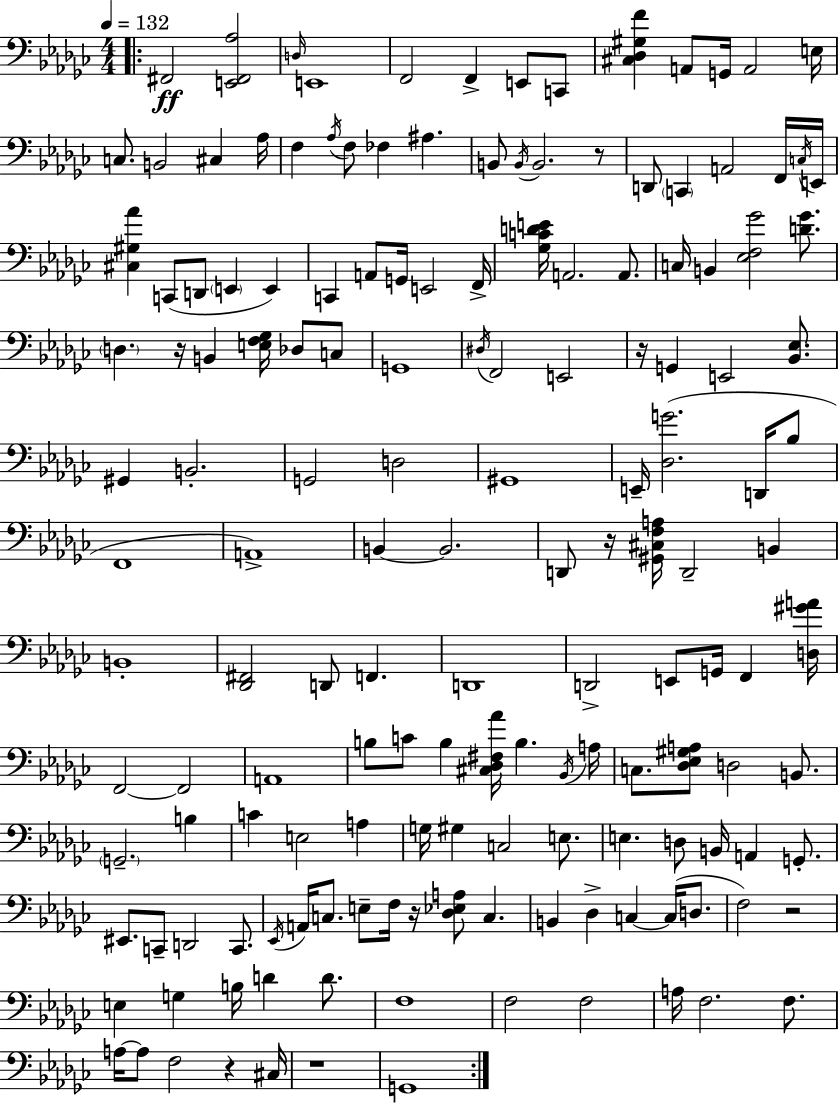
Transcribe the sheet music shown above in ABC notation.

X:1
T:
M:4/4
L:1/8
Q:1/4=132
K:Ebm clef=bass
|: !ff!^F,,4 [=E,,^F,,A,]4 | {=D,/2} =E,,8 | F,,4 !accent!F,,2 =E,, =C,, | [^C,D,^G,F]2 =A,, =G,,/2 =A,,4 =E,/2 |
=C,3/2 =B,,4 ^C,2 A,/2 | F,2 {/A,/2} F, _F,2 ^A,3 | =B,, {/=B,,/2} =B,,6 z | =D,, =C,,2 =A,,4 F,,/2 {/=C,/2} =E,,/2 |
[^C,^G,A]2 (=C,, =D,, =E,,2 =E,,2) | =C,,2 =A,, =G,,/2 =E,,4 !accent!F,,/2 | [G,=C=D=E]/2 =A,,6 =A,,3/2 | =C,/2 =B,,2 [E,F,G]4 [=DG]3/2 |
=D,3 z/2 =B,,2 [=E,F,G,]/2 _D, =C, | =G,,8 | {/^D,/2} F,,4 =E,,4 | z/2 =G,,2 =E,,4 [B,,_E,]3/2 |
^G,,2 .=B,,6 | =G,,4 =D,4 | ^G,,8 | !tenuto!=E,,/2 ([D,=G]6 =D,,/2 B, |
F,,8 | !accent!=A,,8) | =B,,2- =B,,6 | =D,, z/2 [^G,,^C,F,=A,]/2 !tenuto!=D,,4 =B,,2 |
.=B,,8 | [D,,^F,,]4 =D,, =F,,3 | =D,,8 | !accent!=D,,4 =E,, =G,,/2 F,,2 [=D,^G=A]/2 |
F,,4- F,,4 | =A,,8 | =B, =C =B,2 [^C,D,^F,A]/2 =B,3 {/_B,,/2} =A,/2 | =C,3/2 [D,E,^G,=A,] =D,4 =B,,3/2 |
!tenuto!=G,,6 =B,2 | =C2 =E,4 =A,2 | =G,/2 ^G,2 =C,4 =E,3/2 | =E,3 =D, =B,,/2 =A,,2 .=G,,3/2 |
^E,,3/2 !tenuto!=C,, =D,,4 =C,,3/2 | {/E,,/2} =A,,/2 =C,3/2 !tenuto!=E, F,/2 z/2 [D,_E,=A,] =C,3 | =B,,2 !accent!D,2 =C,2- (=C,/2 =D,3/2 | F,4) z4 |
=E,2 =G,2 =B,/2 =D2 =D3/2 | F,8 | F,4 F,4 | =A,/2 F,6 F,3/2 |
=A,/2- =A, F,4 z2 ^C,/2 | z8 | =G,,8 :|